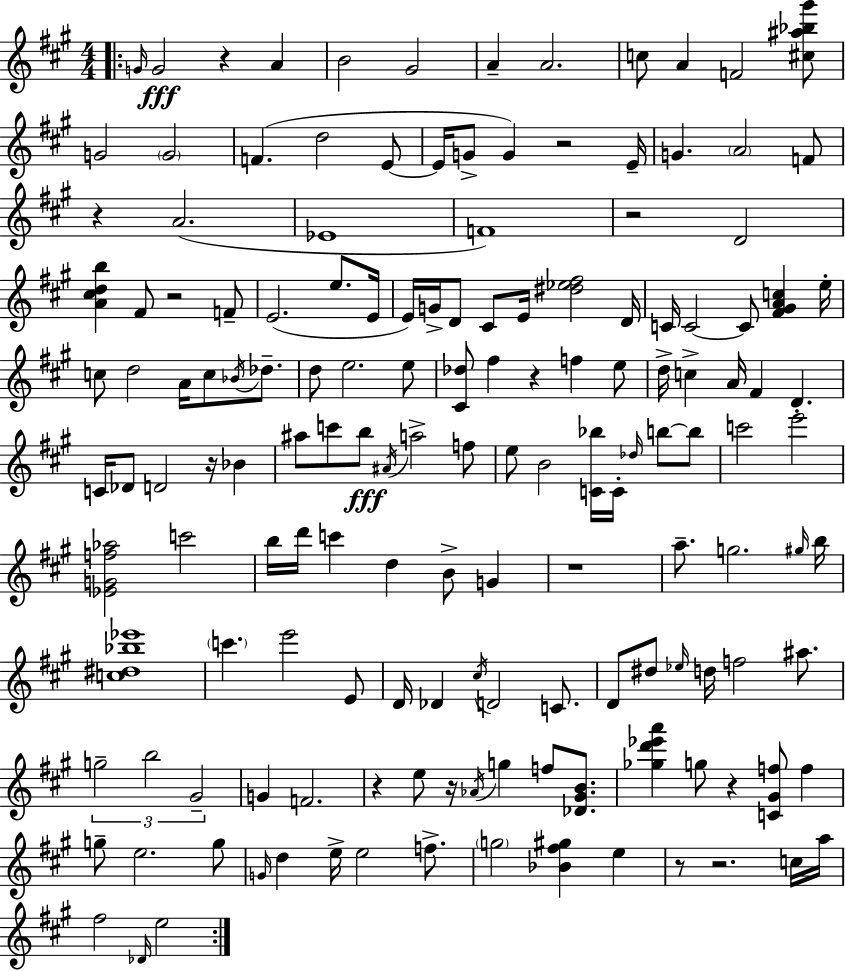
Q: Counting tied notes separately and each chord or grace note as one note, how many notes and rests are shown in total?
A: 152